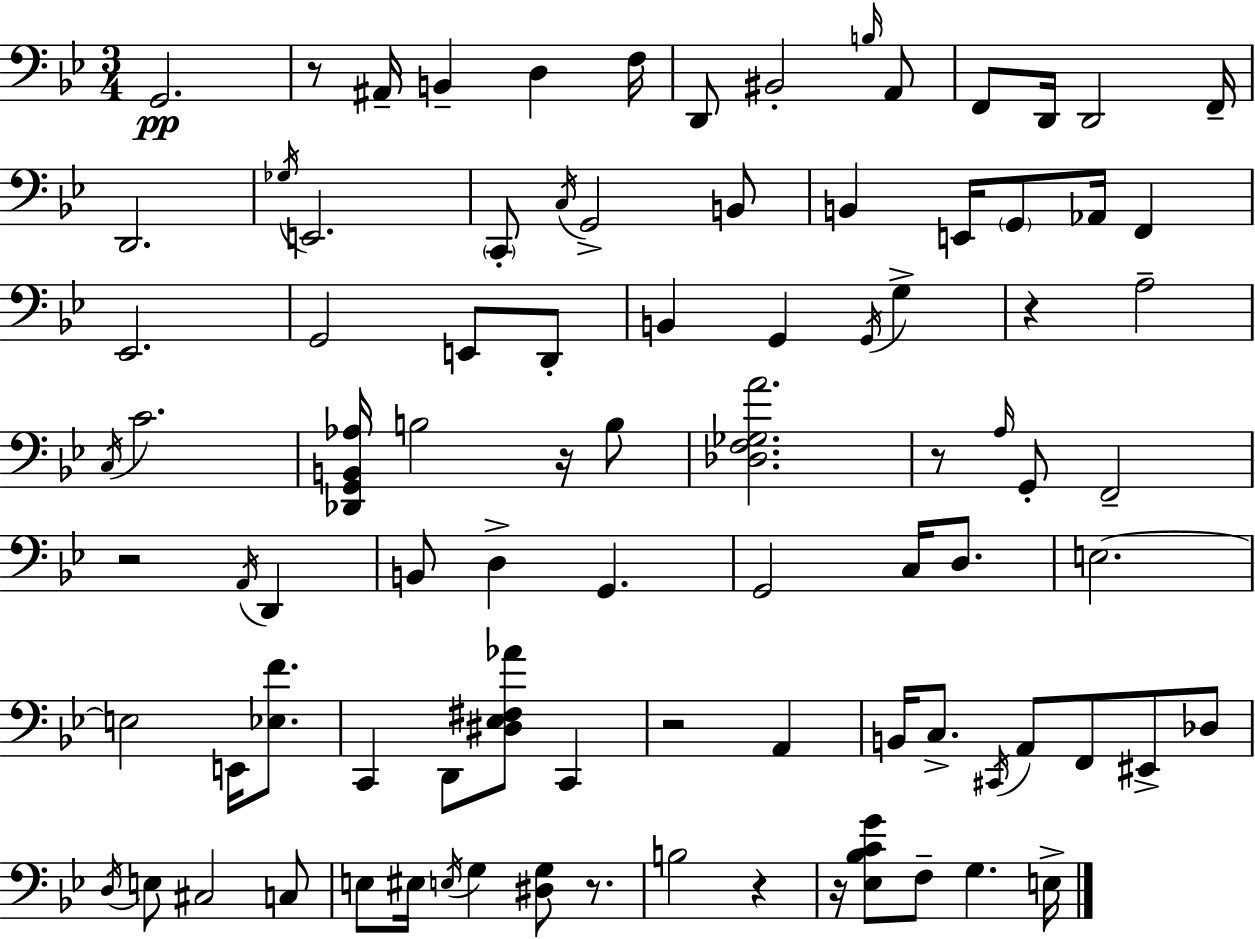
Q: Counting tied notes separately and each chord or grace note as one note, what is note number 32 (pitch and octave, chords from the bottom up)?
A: G2